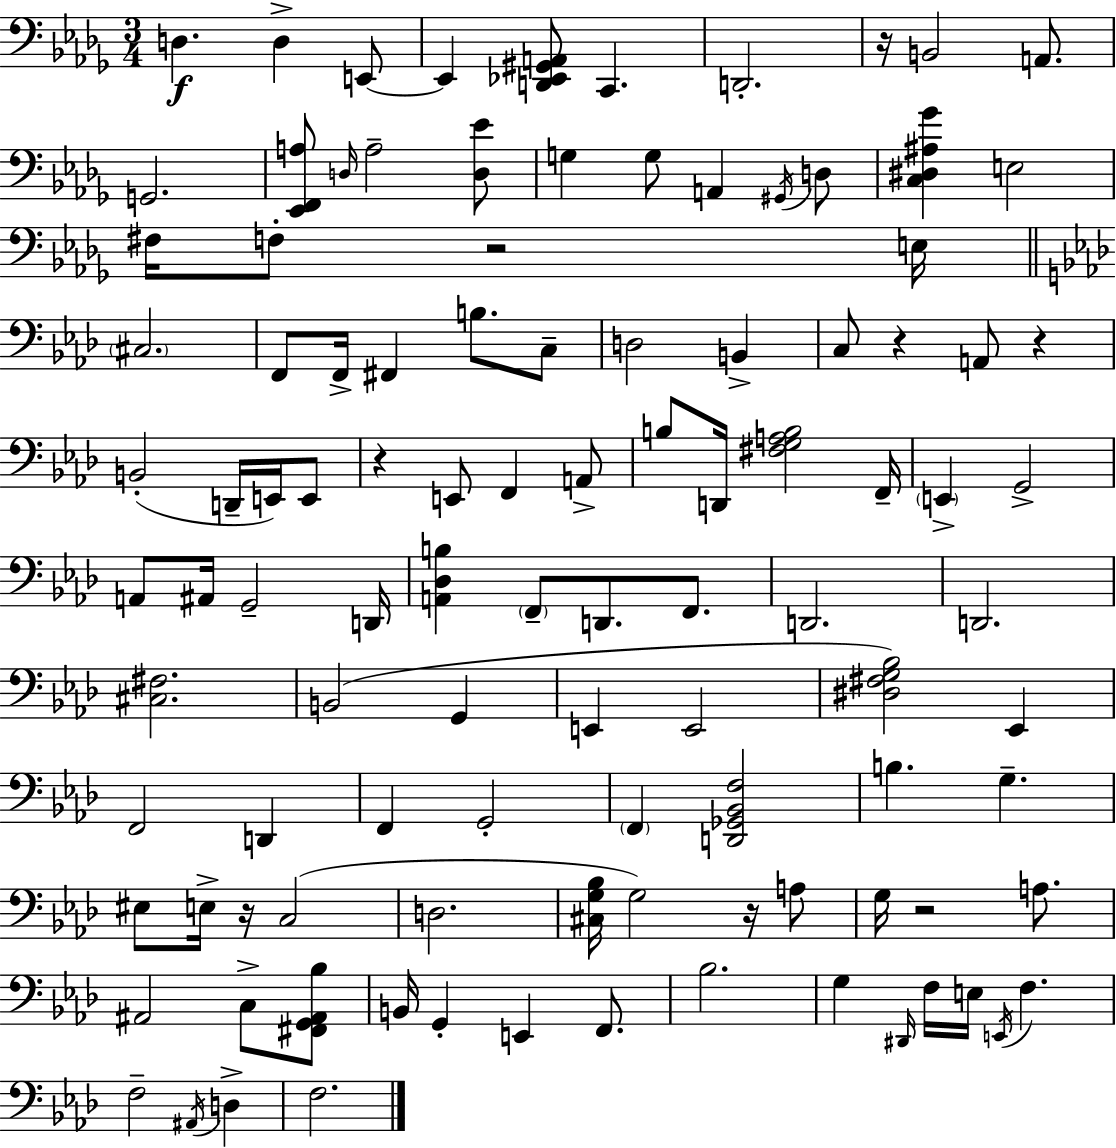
{
  \clef bass
  \numericTimeSignature
  \time 3/4
  \key bes \minor
  d4.\f d4-> e,8~ | e,4 <d, ees, gis, a,>8 c,4. | d,2.-. | r16 b,2 a,8. | \break g,2. | <ees, f, a>8 \grace { d16 } a2-- <d ees'>8 | g4 g8 a,4 \acciaccatura { gis,16 } d8 | <c dis ais ges'>4 e2 | \break fis16 f8-. r2 e16 | \bar "||" \break \key aes \major \parenthesize cis2. | f,8 f,16-> fis,4 b8. c8-- | d2 b,4-> | c8 r4 a,8 r4 | \break b,2-.( d,16-- e,16) e,8 | r4 e,8 f,4 a,8-> | b8 d,16 <fis g a b>2 f,16-- | \parenthesize e,4-> g,2-> | \break a,8 ais,16 g,2-- d,16 | <a, des b>4 \parenthesize f,8-- d,8. f,8. | d,2. | d,2. | \break <cis fis>2. | b,2( g,4 | e,4 e,2 | <dis fis g bes>2) ees,4 | \break f,2 d,4 | f,4 g,2-. | \parenthesize f,4 <d, ges, bes, f>2 | b4. g4.-- | \break eis8 e16-> r16 c2( | d2. | <cis g bes>16 g2) r16 a8 | g16 r2 a8. | \break ais,2 c8-> <fis, g, ais, bes>8 | b,16 g,4-. e,4 f,8. | bes2. | g4 \grace { dis,16 } f16 e16 \acciaccatura { e,16 } f4. | \break f2-- \acciaccatura { ais,16 } d4-> | f2. | \bar "|."
}